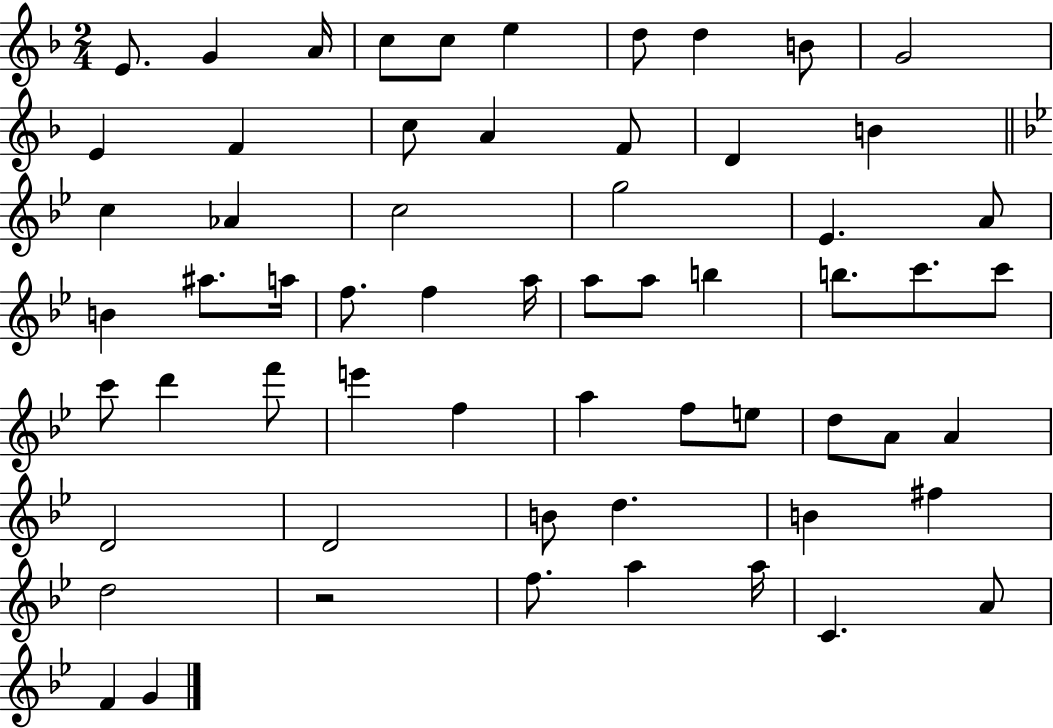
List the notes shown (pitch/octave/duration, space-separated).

E4/e. G4/q A4/s C5/e C5/e E5/q D5/e D5/q B4/e G4/h E4/q F4/q C5/e A4/q F4/e D4/q B4/q C5/q Ab4/q C5/h G5/h Eb4/q. A4/e B4/q A#5/e. A5/s F5/e. F5/q A5/s A5/e A5/e B5/q B5/e. C6/e. C6/e C6/e D6/q F6/e E6/q F5/q A5/q F5/e E5/e D5/e A4/e A4/q D4/h D4/h B4/e D5/q. B4/q F#5/q D5/h R/h F5/e. A5/q A5/s C4/q. A4/e F4/q G4/q